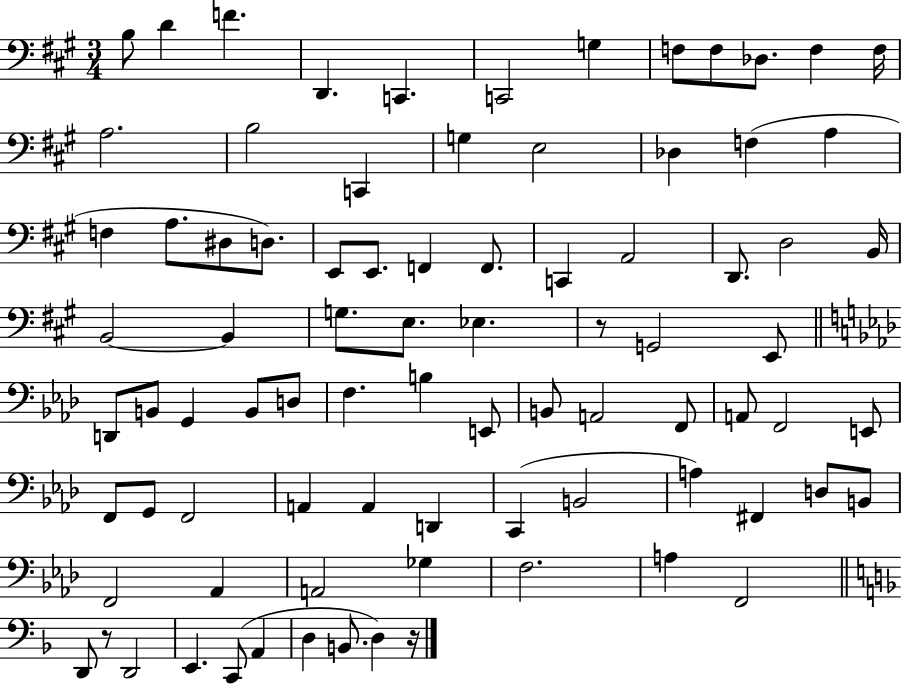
B3/e D4/q F4/q. D2/q. C2/q. C2/h G3/q F3/e F3/e Db3/e. F3/q F3/s A3/h. B3/h C2/q G3/q E3/h Db3/q F3/q A3/q F3/q A3/e. D#3/e D3/e. E2/e E2/e. F2/q F2/e. C2/q A2/h D2/e. D3/h B2/s B2/h B2/q G3/e. E3/e. Eb3/q. R/e G2/h E2/e D2/e B2/e G2/q B2/e D3/e F3/q. B3/q E2/e B2/e A2/h F2/e A2/e F2/h E2/e F2/e G2/e F2/h A2/q A2/q D2/q C2/q B2/h A3/q F#2/q D3/e B2/e F2/h Ab2/q A2/h Gb3/q F3/h. A3/q F2/h D2/e R/e D2/h E2/q. C2/e A2/q D3/q B2/e. D3/q R/s